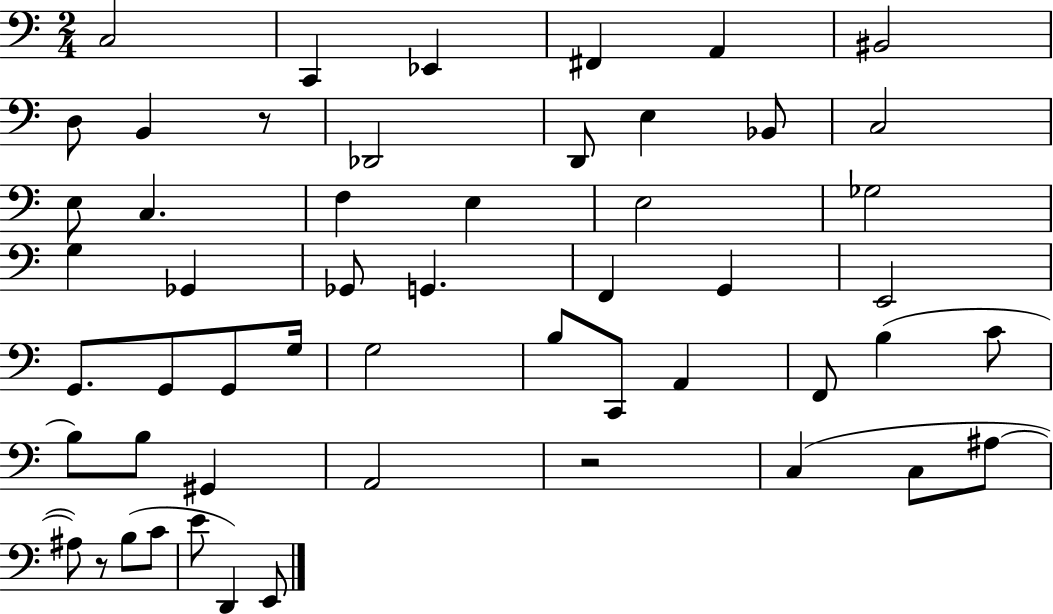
{
  \clef bass
  \numericTimeSignature
  \time 2/4
  \key c \major
  c2 | c,4 ees,4 | fis,4 a,4 | bis,2 | \break d8 b,4 r8 | des,2 | d,8 e4 bes,8 | c2 | \break e8 c4. | f4 e4 | e2 | ges2 | \break g4 ges,4 | ges,8 g,4. | f,4 g,4 | e,2 | \break g,8. g,8 g,8 g16 | g2 | b8 c,8 a,4 | f,8 b4( c'8 | \break b8) b8 gis,4 | a,2 | r2 | c4( c8 ais8~ | \break ais8) r8 b8( c'8 | e'8 d,4) e,8 | \bar "|."
}